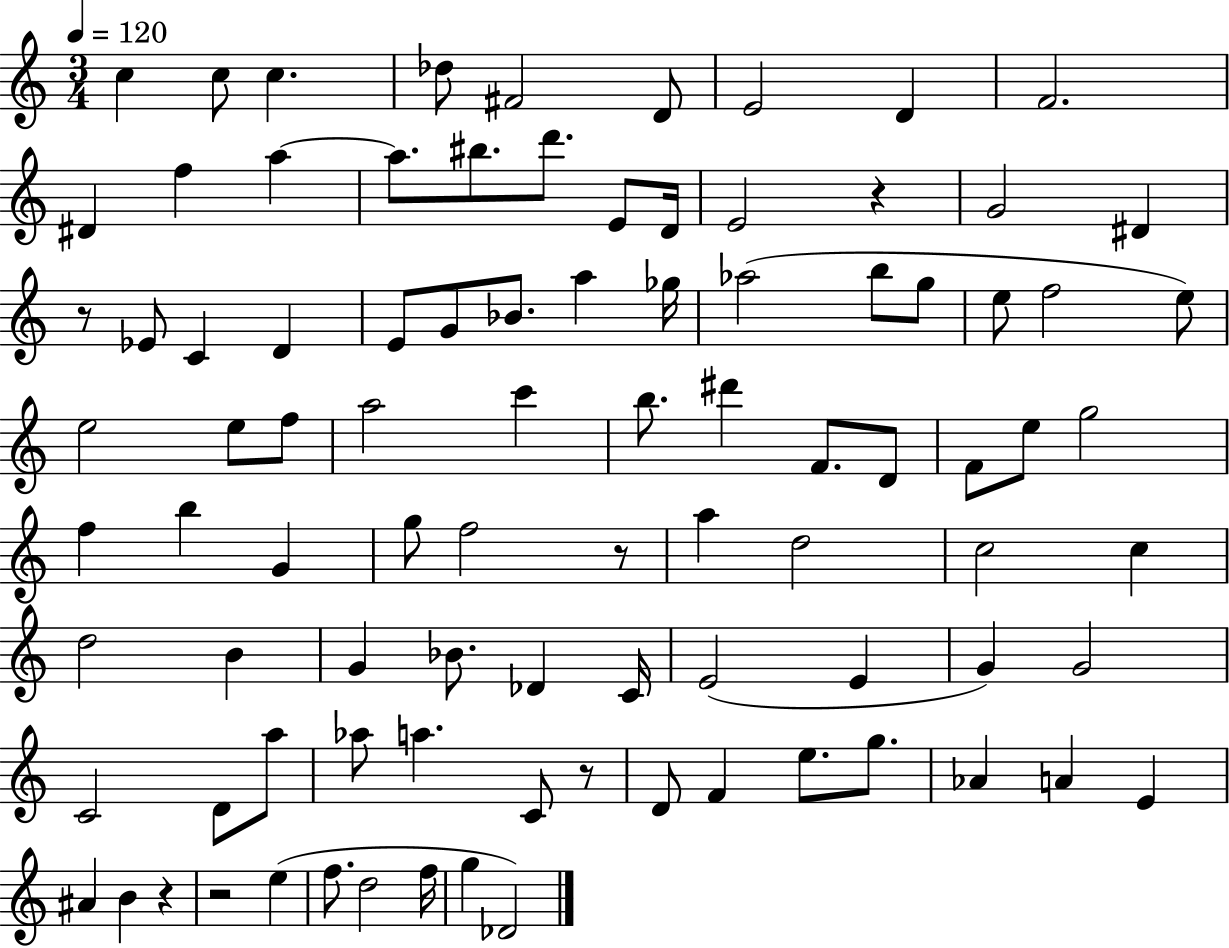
C5/q C5/e C5/q. Db5/e F#4/h D4/e E4/h D4/q F4/h. D#4/q F5/q A5/q A5/e. B#5/e. D6/e. E4/e D4/s E4/h R/q G4/h D#4/q R/e Eb4/e C4/q D4/q E4/e G4/e Bb4/e. A5/q Gb5/s Ab5/h B5/e G5/e E5/e F5/h E5/e E5/h E5/e F5/e A5/h C6/q B5/e. D#6/q F4/e. D4/e F4/e E5/e G5/h F5/q B5/q G4/q G5/e F5/h R/e A5/q D5/h C5/h C5/q D5/h B4/q G4/q Bb4/e. Db4/q C4/s E4/h E4/q G4/q G4/h C4/h D4/e A5/e Ab5/e A5/q. C4/e R/e D4/e F4/q E5/e. G5/e. Ab4/q A4/q E4/q A#4/q B4/q R/q R/h E5/q F5/e. D5/h F5/s G5/q Db4/h